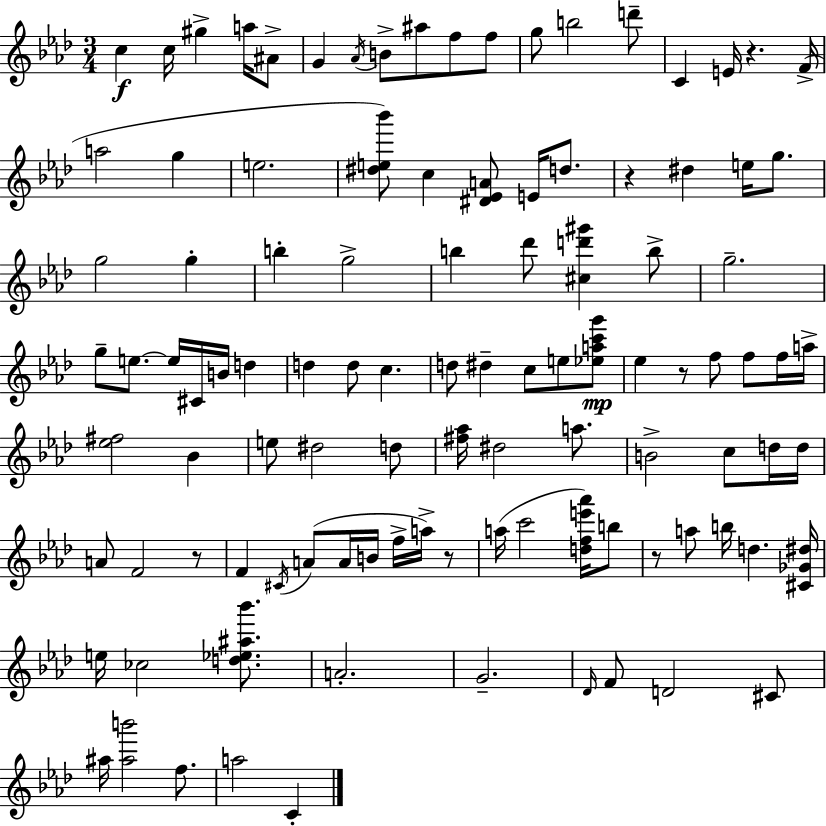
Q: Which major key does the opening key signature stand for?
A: Ab major